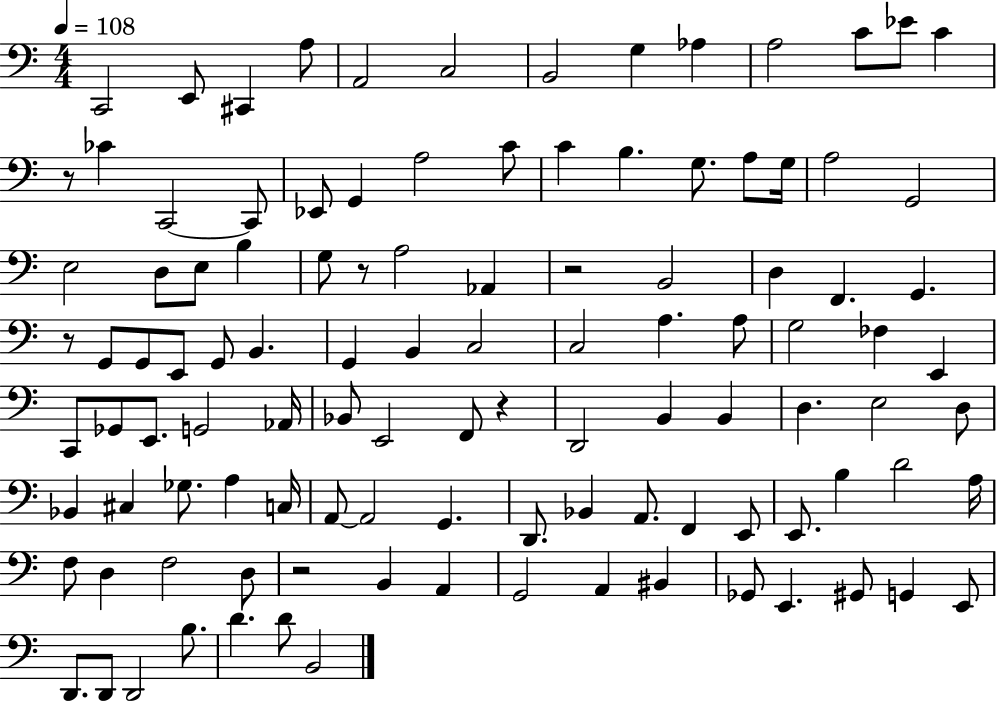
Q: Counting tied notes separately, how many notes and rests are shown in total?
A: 110